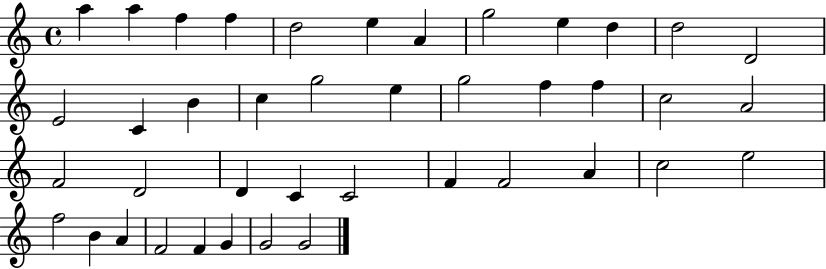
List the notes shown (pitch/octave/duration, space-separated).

A5/q A5/q F5/q F5/q D5/h E5/q A4/q G5/h E5/q D5/q D5/h D4/h E4/h C4/q B4/q C5/q G5/h E5/q G5/h F5/q F5/q C5/h A4/h F4/h D4/h D4/q C4/q C4/h F4/q F4/h A4/q C5/h E5/h F5/h B4/q A4/q F4/h F4/q G4/q G4/h G4/h